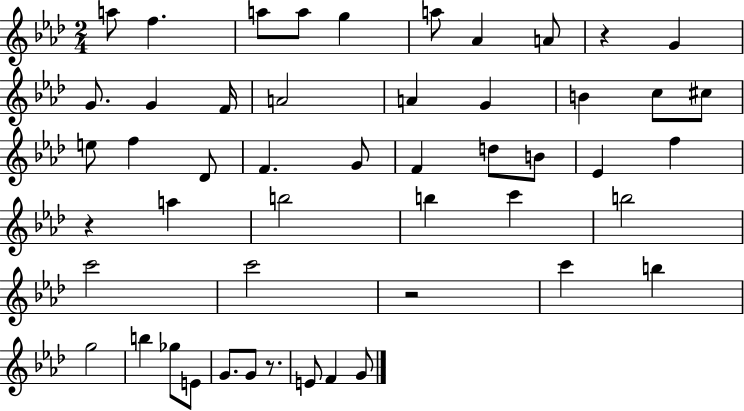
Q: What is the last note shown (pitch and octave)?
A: G4